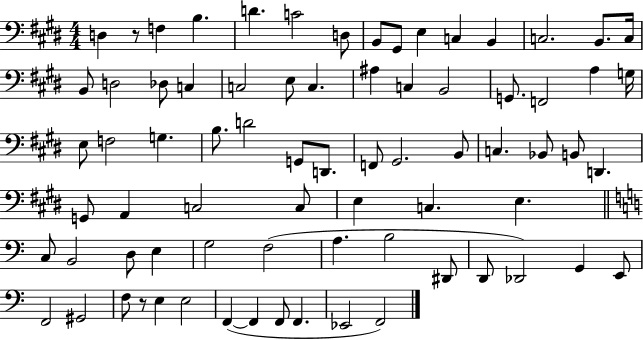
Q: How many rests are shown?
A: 2